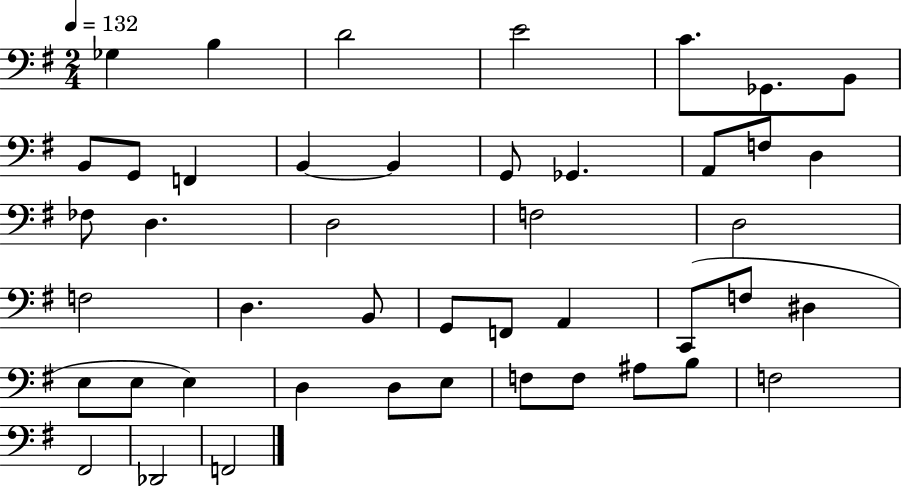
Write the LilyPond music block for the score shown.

{
  \clef bass
  \numericTimeSignature
  \time 2/4
  \key g \major
  \tempo 4 = 132
  ges4 b4 | d'2 | e'2 | c'8. ges,8. b,8 | \break b,8 g,8 f,4 | b,4~ b,4 | g,8 ges,4. | a,8 f8 d4 | \break fes8 d4. | d2 | f2 | d2 | \break f2 | d4. b,8 | g,8 f,8 a,4 | c,8( f8 dis4 | \break e8 e8 e4) | d4 d8 e8 | f8 f8 ais8 b8 | f2 | \break fis,2 | des,2 | f,2 | \bar "|."
}